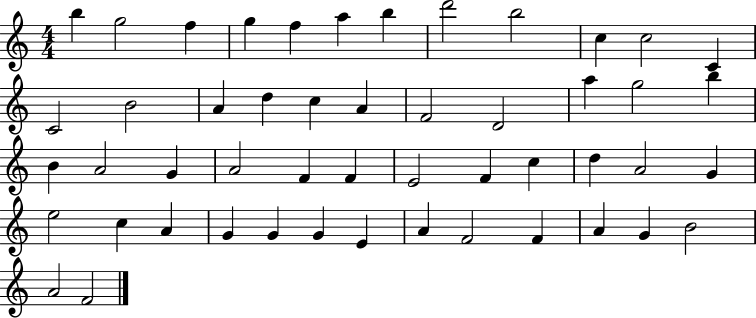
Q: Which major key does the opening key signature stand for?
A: C major